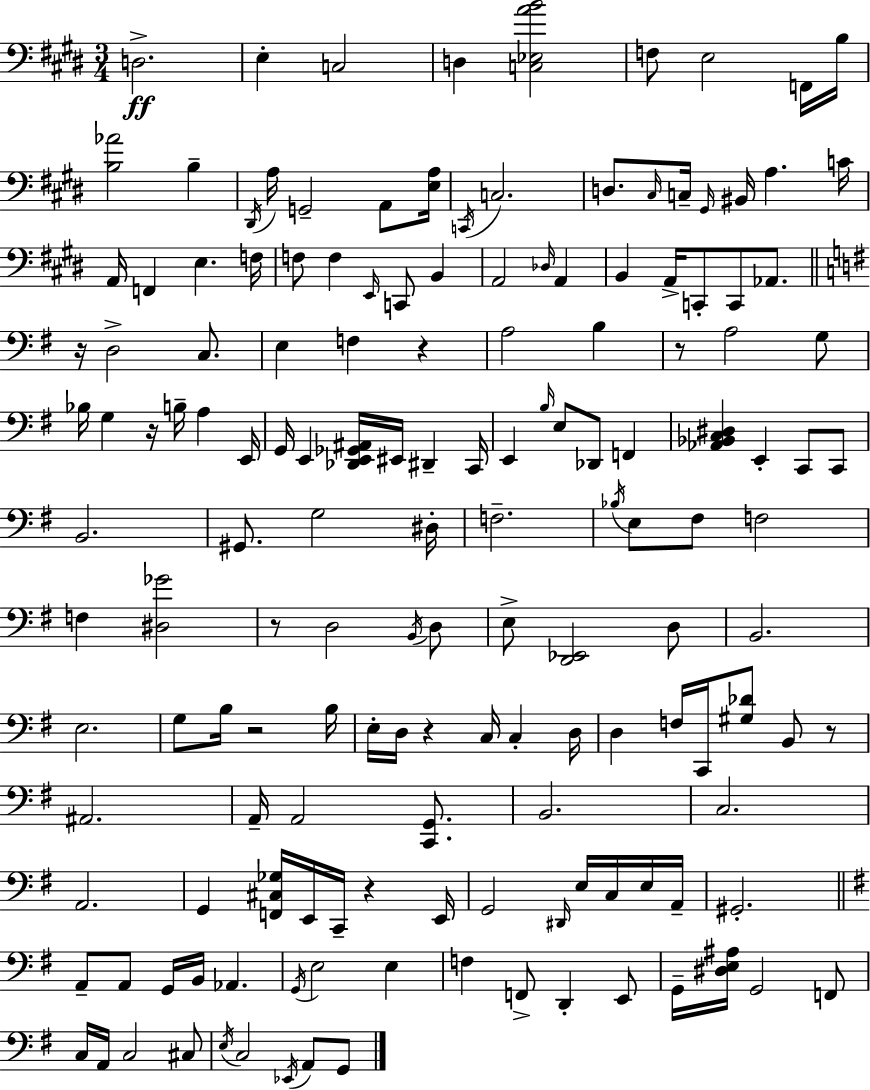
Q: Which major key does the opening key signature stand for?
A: E major